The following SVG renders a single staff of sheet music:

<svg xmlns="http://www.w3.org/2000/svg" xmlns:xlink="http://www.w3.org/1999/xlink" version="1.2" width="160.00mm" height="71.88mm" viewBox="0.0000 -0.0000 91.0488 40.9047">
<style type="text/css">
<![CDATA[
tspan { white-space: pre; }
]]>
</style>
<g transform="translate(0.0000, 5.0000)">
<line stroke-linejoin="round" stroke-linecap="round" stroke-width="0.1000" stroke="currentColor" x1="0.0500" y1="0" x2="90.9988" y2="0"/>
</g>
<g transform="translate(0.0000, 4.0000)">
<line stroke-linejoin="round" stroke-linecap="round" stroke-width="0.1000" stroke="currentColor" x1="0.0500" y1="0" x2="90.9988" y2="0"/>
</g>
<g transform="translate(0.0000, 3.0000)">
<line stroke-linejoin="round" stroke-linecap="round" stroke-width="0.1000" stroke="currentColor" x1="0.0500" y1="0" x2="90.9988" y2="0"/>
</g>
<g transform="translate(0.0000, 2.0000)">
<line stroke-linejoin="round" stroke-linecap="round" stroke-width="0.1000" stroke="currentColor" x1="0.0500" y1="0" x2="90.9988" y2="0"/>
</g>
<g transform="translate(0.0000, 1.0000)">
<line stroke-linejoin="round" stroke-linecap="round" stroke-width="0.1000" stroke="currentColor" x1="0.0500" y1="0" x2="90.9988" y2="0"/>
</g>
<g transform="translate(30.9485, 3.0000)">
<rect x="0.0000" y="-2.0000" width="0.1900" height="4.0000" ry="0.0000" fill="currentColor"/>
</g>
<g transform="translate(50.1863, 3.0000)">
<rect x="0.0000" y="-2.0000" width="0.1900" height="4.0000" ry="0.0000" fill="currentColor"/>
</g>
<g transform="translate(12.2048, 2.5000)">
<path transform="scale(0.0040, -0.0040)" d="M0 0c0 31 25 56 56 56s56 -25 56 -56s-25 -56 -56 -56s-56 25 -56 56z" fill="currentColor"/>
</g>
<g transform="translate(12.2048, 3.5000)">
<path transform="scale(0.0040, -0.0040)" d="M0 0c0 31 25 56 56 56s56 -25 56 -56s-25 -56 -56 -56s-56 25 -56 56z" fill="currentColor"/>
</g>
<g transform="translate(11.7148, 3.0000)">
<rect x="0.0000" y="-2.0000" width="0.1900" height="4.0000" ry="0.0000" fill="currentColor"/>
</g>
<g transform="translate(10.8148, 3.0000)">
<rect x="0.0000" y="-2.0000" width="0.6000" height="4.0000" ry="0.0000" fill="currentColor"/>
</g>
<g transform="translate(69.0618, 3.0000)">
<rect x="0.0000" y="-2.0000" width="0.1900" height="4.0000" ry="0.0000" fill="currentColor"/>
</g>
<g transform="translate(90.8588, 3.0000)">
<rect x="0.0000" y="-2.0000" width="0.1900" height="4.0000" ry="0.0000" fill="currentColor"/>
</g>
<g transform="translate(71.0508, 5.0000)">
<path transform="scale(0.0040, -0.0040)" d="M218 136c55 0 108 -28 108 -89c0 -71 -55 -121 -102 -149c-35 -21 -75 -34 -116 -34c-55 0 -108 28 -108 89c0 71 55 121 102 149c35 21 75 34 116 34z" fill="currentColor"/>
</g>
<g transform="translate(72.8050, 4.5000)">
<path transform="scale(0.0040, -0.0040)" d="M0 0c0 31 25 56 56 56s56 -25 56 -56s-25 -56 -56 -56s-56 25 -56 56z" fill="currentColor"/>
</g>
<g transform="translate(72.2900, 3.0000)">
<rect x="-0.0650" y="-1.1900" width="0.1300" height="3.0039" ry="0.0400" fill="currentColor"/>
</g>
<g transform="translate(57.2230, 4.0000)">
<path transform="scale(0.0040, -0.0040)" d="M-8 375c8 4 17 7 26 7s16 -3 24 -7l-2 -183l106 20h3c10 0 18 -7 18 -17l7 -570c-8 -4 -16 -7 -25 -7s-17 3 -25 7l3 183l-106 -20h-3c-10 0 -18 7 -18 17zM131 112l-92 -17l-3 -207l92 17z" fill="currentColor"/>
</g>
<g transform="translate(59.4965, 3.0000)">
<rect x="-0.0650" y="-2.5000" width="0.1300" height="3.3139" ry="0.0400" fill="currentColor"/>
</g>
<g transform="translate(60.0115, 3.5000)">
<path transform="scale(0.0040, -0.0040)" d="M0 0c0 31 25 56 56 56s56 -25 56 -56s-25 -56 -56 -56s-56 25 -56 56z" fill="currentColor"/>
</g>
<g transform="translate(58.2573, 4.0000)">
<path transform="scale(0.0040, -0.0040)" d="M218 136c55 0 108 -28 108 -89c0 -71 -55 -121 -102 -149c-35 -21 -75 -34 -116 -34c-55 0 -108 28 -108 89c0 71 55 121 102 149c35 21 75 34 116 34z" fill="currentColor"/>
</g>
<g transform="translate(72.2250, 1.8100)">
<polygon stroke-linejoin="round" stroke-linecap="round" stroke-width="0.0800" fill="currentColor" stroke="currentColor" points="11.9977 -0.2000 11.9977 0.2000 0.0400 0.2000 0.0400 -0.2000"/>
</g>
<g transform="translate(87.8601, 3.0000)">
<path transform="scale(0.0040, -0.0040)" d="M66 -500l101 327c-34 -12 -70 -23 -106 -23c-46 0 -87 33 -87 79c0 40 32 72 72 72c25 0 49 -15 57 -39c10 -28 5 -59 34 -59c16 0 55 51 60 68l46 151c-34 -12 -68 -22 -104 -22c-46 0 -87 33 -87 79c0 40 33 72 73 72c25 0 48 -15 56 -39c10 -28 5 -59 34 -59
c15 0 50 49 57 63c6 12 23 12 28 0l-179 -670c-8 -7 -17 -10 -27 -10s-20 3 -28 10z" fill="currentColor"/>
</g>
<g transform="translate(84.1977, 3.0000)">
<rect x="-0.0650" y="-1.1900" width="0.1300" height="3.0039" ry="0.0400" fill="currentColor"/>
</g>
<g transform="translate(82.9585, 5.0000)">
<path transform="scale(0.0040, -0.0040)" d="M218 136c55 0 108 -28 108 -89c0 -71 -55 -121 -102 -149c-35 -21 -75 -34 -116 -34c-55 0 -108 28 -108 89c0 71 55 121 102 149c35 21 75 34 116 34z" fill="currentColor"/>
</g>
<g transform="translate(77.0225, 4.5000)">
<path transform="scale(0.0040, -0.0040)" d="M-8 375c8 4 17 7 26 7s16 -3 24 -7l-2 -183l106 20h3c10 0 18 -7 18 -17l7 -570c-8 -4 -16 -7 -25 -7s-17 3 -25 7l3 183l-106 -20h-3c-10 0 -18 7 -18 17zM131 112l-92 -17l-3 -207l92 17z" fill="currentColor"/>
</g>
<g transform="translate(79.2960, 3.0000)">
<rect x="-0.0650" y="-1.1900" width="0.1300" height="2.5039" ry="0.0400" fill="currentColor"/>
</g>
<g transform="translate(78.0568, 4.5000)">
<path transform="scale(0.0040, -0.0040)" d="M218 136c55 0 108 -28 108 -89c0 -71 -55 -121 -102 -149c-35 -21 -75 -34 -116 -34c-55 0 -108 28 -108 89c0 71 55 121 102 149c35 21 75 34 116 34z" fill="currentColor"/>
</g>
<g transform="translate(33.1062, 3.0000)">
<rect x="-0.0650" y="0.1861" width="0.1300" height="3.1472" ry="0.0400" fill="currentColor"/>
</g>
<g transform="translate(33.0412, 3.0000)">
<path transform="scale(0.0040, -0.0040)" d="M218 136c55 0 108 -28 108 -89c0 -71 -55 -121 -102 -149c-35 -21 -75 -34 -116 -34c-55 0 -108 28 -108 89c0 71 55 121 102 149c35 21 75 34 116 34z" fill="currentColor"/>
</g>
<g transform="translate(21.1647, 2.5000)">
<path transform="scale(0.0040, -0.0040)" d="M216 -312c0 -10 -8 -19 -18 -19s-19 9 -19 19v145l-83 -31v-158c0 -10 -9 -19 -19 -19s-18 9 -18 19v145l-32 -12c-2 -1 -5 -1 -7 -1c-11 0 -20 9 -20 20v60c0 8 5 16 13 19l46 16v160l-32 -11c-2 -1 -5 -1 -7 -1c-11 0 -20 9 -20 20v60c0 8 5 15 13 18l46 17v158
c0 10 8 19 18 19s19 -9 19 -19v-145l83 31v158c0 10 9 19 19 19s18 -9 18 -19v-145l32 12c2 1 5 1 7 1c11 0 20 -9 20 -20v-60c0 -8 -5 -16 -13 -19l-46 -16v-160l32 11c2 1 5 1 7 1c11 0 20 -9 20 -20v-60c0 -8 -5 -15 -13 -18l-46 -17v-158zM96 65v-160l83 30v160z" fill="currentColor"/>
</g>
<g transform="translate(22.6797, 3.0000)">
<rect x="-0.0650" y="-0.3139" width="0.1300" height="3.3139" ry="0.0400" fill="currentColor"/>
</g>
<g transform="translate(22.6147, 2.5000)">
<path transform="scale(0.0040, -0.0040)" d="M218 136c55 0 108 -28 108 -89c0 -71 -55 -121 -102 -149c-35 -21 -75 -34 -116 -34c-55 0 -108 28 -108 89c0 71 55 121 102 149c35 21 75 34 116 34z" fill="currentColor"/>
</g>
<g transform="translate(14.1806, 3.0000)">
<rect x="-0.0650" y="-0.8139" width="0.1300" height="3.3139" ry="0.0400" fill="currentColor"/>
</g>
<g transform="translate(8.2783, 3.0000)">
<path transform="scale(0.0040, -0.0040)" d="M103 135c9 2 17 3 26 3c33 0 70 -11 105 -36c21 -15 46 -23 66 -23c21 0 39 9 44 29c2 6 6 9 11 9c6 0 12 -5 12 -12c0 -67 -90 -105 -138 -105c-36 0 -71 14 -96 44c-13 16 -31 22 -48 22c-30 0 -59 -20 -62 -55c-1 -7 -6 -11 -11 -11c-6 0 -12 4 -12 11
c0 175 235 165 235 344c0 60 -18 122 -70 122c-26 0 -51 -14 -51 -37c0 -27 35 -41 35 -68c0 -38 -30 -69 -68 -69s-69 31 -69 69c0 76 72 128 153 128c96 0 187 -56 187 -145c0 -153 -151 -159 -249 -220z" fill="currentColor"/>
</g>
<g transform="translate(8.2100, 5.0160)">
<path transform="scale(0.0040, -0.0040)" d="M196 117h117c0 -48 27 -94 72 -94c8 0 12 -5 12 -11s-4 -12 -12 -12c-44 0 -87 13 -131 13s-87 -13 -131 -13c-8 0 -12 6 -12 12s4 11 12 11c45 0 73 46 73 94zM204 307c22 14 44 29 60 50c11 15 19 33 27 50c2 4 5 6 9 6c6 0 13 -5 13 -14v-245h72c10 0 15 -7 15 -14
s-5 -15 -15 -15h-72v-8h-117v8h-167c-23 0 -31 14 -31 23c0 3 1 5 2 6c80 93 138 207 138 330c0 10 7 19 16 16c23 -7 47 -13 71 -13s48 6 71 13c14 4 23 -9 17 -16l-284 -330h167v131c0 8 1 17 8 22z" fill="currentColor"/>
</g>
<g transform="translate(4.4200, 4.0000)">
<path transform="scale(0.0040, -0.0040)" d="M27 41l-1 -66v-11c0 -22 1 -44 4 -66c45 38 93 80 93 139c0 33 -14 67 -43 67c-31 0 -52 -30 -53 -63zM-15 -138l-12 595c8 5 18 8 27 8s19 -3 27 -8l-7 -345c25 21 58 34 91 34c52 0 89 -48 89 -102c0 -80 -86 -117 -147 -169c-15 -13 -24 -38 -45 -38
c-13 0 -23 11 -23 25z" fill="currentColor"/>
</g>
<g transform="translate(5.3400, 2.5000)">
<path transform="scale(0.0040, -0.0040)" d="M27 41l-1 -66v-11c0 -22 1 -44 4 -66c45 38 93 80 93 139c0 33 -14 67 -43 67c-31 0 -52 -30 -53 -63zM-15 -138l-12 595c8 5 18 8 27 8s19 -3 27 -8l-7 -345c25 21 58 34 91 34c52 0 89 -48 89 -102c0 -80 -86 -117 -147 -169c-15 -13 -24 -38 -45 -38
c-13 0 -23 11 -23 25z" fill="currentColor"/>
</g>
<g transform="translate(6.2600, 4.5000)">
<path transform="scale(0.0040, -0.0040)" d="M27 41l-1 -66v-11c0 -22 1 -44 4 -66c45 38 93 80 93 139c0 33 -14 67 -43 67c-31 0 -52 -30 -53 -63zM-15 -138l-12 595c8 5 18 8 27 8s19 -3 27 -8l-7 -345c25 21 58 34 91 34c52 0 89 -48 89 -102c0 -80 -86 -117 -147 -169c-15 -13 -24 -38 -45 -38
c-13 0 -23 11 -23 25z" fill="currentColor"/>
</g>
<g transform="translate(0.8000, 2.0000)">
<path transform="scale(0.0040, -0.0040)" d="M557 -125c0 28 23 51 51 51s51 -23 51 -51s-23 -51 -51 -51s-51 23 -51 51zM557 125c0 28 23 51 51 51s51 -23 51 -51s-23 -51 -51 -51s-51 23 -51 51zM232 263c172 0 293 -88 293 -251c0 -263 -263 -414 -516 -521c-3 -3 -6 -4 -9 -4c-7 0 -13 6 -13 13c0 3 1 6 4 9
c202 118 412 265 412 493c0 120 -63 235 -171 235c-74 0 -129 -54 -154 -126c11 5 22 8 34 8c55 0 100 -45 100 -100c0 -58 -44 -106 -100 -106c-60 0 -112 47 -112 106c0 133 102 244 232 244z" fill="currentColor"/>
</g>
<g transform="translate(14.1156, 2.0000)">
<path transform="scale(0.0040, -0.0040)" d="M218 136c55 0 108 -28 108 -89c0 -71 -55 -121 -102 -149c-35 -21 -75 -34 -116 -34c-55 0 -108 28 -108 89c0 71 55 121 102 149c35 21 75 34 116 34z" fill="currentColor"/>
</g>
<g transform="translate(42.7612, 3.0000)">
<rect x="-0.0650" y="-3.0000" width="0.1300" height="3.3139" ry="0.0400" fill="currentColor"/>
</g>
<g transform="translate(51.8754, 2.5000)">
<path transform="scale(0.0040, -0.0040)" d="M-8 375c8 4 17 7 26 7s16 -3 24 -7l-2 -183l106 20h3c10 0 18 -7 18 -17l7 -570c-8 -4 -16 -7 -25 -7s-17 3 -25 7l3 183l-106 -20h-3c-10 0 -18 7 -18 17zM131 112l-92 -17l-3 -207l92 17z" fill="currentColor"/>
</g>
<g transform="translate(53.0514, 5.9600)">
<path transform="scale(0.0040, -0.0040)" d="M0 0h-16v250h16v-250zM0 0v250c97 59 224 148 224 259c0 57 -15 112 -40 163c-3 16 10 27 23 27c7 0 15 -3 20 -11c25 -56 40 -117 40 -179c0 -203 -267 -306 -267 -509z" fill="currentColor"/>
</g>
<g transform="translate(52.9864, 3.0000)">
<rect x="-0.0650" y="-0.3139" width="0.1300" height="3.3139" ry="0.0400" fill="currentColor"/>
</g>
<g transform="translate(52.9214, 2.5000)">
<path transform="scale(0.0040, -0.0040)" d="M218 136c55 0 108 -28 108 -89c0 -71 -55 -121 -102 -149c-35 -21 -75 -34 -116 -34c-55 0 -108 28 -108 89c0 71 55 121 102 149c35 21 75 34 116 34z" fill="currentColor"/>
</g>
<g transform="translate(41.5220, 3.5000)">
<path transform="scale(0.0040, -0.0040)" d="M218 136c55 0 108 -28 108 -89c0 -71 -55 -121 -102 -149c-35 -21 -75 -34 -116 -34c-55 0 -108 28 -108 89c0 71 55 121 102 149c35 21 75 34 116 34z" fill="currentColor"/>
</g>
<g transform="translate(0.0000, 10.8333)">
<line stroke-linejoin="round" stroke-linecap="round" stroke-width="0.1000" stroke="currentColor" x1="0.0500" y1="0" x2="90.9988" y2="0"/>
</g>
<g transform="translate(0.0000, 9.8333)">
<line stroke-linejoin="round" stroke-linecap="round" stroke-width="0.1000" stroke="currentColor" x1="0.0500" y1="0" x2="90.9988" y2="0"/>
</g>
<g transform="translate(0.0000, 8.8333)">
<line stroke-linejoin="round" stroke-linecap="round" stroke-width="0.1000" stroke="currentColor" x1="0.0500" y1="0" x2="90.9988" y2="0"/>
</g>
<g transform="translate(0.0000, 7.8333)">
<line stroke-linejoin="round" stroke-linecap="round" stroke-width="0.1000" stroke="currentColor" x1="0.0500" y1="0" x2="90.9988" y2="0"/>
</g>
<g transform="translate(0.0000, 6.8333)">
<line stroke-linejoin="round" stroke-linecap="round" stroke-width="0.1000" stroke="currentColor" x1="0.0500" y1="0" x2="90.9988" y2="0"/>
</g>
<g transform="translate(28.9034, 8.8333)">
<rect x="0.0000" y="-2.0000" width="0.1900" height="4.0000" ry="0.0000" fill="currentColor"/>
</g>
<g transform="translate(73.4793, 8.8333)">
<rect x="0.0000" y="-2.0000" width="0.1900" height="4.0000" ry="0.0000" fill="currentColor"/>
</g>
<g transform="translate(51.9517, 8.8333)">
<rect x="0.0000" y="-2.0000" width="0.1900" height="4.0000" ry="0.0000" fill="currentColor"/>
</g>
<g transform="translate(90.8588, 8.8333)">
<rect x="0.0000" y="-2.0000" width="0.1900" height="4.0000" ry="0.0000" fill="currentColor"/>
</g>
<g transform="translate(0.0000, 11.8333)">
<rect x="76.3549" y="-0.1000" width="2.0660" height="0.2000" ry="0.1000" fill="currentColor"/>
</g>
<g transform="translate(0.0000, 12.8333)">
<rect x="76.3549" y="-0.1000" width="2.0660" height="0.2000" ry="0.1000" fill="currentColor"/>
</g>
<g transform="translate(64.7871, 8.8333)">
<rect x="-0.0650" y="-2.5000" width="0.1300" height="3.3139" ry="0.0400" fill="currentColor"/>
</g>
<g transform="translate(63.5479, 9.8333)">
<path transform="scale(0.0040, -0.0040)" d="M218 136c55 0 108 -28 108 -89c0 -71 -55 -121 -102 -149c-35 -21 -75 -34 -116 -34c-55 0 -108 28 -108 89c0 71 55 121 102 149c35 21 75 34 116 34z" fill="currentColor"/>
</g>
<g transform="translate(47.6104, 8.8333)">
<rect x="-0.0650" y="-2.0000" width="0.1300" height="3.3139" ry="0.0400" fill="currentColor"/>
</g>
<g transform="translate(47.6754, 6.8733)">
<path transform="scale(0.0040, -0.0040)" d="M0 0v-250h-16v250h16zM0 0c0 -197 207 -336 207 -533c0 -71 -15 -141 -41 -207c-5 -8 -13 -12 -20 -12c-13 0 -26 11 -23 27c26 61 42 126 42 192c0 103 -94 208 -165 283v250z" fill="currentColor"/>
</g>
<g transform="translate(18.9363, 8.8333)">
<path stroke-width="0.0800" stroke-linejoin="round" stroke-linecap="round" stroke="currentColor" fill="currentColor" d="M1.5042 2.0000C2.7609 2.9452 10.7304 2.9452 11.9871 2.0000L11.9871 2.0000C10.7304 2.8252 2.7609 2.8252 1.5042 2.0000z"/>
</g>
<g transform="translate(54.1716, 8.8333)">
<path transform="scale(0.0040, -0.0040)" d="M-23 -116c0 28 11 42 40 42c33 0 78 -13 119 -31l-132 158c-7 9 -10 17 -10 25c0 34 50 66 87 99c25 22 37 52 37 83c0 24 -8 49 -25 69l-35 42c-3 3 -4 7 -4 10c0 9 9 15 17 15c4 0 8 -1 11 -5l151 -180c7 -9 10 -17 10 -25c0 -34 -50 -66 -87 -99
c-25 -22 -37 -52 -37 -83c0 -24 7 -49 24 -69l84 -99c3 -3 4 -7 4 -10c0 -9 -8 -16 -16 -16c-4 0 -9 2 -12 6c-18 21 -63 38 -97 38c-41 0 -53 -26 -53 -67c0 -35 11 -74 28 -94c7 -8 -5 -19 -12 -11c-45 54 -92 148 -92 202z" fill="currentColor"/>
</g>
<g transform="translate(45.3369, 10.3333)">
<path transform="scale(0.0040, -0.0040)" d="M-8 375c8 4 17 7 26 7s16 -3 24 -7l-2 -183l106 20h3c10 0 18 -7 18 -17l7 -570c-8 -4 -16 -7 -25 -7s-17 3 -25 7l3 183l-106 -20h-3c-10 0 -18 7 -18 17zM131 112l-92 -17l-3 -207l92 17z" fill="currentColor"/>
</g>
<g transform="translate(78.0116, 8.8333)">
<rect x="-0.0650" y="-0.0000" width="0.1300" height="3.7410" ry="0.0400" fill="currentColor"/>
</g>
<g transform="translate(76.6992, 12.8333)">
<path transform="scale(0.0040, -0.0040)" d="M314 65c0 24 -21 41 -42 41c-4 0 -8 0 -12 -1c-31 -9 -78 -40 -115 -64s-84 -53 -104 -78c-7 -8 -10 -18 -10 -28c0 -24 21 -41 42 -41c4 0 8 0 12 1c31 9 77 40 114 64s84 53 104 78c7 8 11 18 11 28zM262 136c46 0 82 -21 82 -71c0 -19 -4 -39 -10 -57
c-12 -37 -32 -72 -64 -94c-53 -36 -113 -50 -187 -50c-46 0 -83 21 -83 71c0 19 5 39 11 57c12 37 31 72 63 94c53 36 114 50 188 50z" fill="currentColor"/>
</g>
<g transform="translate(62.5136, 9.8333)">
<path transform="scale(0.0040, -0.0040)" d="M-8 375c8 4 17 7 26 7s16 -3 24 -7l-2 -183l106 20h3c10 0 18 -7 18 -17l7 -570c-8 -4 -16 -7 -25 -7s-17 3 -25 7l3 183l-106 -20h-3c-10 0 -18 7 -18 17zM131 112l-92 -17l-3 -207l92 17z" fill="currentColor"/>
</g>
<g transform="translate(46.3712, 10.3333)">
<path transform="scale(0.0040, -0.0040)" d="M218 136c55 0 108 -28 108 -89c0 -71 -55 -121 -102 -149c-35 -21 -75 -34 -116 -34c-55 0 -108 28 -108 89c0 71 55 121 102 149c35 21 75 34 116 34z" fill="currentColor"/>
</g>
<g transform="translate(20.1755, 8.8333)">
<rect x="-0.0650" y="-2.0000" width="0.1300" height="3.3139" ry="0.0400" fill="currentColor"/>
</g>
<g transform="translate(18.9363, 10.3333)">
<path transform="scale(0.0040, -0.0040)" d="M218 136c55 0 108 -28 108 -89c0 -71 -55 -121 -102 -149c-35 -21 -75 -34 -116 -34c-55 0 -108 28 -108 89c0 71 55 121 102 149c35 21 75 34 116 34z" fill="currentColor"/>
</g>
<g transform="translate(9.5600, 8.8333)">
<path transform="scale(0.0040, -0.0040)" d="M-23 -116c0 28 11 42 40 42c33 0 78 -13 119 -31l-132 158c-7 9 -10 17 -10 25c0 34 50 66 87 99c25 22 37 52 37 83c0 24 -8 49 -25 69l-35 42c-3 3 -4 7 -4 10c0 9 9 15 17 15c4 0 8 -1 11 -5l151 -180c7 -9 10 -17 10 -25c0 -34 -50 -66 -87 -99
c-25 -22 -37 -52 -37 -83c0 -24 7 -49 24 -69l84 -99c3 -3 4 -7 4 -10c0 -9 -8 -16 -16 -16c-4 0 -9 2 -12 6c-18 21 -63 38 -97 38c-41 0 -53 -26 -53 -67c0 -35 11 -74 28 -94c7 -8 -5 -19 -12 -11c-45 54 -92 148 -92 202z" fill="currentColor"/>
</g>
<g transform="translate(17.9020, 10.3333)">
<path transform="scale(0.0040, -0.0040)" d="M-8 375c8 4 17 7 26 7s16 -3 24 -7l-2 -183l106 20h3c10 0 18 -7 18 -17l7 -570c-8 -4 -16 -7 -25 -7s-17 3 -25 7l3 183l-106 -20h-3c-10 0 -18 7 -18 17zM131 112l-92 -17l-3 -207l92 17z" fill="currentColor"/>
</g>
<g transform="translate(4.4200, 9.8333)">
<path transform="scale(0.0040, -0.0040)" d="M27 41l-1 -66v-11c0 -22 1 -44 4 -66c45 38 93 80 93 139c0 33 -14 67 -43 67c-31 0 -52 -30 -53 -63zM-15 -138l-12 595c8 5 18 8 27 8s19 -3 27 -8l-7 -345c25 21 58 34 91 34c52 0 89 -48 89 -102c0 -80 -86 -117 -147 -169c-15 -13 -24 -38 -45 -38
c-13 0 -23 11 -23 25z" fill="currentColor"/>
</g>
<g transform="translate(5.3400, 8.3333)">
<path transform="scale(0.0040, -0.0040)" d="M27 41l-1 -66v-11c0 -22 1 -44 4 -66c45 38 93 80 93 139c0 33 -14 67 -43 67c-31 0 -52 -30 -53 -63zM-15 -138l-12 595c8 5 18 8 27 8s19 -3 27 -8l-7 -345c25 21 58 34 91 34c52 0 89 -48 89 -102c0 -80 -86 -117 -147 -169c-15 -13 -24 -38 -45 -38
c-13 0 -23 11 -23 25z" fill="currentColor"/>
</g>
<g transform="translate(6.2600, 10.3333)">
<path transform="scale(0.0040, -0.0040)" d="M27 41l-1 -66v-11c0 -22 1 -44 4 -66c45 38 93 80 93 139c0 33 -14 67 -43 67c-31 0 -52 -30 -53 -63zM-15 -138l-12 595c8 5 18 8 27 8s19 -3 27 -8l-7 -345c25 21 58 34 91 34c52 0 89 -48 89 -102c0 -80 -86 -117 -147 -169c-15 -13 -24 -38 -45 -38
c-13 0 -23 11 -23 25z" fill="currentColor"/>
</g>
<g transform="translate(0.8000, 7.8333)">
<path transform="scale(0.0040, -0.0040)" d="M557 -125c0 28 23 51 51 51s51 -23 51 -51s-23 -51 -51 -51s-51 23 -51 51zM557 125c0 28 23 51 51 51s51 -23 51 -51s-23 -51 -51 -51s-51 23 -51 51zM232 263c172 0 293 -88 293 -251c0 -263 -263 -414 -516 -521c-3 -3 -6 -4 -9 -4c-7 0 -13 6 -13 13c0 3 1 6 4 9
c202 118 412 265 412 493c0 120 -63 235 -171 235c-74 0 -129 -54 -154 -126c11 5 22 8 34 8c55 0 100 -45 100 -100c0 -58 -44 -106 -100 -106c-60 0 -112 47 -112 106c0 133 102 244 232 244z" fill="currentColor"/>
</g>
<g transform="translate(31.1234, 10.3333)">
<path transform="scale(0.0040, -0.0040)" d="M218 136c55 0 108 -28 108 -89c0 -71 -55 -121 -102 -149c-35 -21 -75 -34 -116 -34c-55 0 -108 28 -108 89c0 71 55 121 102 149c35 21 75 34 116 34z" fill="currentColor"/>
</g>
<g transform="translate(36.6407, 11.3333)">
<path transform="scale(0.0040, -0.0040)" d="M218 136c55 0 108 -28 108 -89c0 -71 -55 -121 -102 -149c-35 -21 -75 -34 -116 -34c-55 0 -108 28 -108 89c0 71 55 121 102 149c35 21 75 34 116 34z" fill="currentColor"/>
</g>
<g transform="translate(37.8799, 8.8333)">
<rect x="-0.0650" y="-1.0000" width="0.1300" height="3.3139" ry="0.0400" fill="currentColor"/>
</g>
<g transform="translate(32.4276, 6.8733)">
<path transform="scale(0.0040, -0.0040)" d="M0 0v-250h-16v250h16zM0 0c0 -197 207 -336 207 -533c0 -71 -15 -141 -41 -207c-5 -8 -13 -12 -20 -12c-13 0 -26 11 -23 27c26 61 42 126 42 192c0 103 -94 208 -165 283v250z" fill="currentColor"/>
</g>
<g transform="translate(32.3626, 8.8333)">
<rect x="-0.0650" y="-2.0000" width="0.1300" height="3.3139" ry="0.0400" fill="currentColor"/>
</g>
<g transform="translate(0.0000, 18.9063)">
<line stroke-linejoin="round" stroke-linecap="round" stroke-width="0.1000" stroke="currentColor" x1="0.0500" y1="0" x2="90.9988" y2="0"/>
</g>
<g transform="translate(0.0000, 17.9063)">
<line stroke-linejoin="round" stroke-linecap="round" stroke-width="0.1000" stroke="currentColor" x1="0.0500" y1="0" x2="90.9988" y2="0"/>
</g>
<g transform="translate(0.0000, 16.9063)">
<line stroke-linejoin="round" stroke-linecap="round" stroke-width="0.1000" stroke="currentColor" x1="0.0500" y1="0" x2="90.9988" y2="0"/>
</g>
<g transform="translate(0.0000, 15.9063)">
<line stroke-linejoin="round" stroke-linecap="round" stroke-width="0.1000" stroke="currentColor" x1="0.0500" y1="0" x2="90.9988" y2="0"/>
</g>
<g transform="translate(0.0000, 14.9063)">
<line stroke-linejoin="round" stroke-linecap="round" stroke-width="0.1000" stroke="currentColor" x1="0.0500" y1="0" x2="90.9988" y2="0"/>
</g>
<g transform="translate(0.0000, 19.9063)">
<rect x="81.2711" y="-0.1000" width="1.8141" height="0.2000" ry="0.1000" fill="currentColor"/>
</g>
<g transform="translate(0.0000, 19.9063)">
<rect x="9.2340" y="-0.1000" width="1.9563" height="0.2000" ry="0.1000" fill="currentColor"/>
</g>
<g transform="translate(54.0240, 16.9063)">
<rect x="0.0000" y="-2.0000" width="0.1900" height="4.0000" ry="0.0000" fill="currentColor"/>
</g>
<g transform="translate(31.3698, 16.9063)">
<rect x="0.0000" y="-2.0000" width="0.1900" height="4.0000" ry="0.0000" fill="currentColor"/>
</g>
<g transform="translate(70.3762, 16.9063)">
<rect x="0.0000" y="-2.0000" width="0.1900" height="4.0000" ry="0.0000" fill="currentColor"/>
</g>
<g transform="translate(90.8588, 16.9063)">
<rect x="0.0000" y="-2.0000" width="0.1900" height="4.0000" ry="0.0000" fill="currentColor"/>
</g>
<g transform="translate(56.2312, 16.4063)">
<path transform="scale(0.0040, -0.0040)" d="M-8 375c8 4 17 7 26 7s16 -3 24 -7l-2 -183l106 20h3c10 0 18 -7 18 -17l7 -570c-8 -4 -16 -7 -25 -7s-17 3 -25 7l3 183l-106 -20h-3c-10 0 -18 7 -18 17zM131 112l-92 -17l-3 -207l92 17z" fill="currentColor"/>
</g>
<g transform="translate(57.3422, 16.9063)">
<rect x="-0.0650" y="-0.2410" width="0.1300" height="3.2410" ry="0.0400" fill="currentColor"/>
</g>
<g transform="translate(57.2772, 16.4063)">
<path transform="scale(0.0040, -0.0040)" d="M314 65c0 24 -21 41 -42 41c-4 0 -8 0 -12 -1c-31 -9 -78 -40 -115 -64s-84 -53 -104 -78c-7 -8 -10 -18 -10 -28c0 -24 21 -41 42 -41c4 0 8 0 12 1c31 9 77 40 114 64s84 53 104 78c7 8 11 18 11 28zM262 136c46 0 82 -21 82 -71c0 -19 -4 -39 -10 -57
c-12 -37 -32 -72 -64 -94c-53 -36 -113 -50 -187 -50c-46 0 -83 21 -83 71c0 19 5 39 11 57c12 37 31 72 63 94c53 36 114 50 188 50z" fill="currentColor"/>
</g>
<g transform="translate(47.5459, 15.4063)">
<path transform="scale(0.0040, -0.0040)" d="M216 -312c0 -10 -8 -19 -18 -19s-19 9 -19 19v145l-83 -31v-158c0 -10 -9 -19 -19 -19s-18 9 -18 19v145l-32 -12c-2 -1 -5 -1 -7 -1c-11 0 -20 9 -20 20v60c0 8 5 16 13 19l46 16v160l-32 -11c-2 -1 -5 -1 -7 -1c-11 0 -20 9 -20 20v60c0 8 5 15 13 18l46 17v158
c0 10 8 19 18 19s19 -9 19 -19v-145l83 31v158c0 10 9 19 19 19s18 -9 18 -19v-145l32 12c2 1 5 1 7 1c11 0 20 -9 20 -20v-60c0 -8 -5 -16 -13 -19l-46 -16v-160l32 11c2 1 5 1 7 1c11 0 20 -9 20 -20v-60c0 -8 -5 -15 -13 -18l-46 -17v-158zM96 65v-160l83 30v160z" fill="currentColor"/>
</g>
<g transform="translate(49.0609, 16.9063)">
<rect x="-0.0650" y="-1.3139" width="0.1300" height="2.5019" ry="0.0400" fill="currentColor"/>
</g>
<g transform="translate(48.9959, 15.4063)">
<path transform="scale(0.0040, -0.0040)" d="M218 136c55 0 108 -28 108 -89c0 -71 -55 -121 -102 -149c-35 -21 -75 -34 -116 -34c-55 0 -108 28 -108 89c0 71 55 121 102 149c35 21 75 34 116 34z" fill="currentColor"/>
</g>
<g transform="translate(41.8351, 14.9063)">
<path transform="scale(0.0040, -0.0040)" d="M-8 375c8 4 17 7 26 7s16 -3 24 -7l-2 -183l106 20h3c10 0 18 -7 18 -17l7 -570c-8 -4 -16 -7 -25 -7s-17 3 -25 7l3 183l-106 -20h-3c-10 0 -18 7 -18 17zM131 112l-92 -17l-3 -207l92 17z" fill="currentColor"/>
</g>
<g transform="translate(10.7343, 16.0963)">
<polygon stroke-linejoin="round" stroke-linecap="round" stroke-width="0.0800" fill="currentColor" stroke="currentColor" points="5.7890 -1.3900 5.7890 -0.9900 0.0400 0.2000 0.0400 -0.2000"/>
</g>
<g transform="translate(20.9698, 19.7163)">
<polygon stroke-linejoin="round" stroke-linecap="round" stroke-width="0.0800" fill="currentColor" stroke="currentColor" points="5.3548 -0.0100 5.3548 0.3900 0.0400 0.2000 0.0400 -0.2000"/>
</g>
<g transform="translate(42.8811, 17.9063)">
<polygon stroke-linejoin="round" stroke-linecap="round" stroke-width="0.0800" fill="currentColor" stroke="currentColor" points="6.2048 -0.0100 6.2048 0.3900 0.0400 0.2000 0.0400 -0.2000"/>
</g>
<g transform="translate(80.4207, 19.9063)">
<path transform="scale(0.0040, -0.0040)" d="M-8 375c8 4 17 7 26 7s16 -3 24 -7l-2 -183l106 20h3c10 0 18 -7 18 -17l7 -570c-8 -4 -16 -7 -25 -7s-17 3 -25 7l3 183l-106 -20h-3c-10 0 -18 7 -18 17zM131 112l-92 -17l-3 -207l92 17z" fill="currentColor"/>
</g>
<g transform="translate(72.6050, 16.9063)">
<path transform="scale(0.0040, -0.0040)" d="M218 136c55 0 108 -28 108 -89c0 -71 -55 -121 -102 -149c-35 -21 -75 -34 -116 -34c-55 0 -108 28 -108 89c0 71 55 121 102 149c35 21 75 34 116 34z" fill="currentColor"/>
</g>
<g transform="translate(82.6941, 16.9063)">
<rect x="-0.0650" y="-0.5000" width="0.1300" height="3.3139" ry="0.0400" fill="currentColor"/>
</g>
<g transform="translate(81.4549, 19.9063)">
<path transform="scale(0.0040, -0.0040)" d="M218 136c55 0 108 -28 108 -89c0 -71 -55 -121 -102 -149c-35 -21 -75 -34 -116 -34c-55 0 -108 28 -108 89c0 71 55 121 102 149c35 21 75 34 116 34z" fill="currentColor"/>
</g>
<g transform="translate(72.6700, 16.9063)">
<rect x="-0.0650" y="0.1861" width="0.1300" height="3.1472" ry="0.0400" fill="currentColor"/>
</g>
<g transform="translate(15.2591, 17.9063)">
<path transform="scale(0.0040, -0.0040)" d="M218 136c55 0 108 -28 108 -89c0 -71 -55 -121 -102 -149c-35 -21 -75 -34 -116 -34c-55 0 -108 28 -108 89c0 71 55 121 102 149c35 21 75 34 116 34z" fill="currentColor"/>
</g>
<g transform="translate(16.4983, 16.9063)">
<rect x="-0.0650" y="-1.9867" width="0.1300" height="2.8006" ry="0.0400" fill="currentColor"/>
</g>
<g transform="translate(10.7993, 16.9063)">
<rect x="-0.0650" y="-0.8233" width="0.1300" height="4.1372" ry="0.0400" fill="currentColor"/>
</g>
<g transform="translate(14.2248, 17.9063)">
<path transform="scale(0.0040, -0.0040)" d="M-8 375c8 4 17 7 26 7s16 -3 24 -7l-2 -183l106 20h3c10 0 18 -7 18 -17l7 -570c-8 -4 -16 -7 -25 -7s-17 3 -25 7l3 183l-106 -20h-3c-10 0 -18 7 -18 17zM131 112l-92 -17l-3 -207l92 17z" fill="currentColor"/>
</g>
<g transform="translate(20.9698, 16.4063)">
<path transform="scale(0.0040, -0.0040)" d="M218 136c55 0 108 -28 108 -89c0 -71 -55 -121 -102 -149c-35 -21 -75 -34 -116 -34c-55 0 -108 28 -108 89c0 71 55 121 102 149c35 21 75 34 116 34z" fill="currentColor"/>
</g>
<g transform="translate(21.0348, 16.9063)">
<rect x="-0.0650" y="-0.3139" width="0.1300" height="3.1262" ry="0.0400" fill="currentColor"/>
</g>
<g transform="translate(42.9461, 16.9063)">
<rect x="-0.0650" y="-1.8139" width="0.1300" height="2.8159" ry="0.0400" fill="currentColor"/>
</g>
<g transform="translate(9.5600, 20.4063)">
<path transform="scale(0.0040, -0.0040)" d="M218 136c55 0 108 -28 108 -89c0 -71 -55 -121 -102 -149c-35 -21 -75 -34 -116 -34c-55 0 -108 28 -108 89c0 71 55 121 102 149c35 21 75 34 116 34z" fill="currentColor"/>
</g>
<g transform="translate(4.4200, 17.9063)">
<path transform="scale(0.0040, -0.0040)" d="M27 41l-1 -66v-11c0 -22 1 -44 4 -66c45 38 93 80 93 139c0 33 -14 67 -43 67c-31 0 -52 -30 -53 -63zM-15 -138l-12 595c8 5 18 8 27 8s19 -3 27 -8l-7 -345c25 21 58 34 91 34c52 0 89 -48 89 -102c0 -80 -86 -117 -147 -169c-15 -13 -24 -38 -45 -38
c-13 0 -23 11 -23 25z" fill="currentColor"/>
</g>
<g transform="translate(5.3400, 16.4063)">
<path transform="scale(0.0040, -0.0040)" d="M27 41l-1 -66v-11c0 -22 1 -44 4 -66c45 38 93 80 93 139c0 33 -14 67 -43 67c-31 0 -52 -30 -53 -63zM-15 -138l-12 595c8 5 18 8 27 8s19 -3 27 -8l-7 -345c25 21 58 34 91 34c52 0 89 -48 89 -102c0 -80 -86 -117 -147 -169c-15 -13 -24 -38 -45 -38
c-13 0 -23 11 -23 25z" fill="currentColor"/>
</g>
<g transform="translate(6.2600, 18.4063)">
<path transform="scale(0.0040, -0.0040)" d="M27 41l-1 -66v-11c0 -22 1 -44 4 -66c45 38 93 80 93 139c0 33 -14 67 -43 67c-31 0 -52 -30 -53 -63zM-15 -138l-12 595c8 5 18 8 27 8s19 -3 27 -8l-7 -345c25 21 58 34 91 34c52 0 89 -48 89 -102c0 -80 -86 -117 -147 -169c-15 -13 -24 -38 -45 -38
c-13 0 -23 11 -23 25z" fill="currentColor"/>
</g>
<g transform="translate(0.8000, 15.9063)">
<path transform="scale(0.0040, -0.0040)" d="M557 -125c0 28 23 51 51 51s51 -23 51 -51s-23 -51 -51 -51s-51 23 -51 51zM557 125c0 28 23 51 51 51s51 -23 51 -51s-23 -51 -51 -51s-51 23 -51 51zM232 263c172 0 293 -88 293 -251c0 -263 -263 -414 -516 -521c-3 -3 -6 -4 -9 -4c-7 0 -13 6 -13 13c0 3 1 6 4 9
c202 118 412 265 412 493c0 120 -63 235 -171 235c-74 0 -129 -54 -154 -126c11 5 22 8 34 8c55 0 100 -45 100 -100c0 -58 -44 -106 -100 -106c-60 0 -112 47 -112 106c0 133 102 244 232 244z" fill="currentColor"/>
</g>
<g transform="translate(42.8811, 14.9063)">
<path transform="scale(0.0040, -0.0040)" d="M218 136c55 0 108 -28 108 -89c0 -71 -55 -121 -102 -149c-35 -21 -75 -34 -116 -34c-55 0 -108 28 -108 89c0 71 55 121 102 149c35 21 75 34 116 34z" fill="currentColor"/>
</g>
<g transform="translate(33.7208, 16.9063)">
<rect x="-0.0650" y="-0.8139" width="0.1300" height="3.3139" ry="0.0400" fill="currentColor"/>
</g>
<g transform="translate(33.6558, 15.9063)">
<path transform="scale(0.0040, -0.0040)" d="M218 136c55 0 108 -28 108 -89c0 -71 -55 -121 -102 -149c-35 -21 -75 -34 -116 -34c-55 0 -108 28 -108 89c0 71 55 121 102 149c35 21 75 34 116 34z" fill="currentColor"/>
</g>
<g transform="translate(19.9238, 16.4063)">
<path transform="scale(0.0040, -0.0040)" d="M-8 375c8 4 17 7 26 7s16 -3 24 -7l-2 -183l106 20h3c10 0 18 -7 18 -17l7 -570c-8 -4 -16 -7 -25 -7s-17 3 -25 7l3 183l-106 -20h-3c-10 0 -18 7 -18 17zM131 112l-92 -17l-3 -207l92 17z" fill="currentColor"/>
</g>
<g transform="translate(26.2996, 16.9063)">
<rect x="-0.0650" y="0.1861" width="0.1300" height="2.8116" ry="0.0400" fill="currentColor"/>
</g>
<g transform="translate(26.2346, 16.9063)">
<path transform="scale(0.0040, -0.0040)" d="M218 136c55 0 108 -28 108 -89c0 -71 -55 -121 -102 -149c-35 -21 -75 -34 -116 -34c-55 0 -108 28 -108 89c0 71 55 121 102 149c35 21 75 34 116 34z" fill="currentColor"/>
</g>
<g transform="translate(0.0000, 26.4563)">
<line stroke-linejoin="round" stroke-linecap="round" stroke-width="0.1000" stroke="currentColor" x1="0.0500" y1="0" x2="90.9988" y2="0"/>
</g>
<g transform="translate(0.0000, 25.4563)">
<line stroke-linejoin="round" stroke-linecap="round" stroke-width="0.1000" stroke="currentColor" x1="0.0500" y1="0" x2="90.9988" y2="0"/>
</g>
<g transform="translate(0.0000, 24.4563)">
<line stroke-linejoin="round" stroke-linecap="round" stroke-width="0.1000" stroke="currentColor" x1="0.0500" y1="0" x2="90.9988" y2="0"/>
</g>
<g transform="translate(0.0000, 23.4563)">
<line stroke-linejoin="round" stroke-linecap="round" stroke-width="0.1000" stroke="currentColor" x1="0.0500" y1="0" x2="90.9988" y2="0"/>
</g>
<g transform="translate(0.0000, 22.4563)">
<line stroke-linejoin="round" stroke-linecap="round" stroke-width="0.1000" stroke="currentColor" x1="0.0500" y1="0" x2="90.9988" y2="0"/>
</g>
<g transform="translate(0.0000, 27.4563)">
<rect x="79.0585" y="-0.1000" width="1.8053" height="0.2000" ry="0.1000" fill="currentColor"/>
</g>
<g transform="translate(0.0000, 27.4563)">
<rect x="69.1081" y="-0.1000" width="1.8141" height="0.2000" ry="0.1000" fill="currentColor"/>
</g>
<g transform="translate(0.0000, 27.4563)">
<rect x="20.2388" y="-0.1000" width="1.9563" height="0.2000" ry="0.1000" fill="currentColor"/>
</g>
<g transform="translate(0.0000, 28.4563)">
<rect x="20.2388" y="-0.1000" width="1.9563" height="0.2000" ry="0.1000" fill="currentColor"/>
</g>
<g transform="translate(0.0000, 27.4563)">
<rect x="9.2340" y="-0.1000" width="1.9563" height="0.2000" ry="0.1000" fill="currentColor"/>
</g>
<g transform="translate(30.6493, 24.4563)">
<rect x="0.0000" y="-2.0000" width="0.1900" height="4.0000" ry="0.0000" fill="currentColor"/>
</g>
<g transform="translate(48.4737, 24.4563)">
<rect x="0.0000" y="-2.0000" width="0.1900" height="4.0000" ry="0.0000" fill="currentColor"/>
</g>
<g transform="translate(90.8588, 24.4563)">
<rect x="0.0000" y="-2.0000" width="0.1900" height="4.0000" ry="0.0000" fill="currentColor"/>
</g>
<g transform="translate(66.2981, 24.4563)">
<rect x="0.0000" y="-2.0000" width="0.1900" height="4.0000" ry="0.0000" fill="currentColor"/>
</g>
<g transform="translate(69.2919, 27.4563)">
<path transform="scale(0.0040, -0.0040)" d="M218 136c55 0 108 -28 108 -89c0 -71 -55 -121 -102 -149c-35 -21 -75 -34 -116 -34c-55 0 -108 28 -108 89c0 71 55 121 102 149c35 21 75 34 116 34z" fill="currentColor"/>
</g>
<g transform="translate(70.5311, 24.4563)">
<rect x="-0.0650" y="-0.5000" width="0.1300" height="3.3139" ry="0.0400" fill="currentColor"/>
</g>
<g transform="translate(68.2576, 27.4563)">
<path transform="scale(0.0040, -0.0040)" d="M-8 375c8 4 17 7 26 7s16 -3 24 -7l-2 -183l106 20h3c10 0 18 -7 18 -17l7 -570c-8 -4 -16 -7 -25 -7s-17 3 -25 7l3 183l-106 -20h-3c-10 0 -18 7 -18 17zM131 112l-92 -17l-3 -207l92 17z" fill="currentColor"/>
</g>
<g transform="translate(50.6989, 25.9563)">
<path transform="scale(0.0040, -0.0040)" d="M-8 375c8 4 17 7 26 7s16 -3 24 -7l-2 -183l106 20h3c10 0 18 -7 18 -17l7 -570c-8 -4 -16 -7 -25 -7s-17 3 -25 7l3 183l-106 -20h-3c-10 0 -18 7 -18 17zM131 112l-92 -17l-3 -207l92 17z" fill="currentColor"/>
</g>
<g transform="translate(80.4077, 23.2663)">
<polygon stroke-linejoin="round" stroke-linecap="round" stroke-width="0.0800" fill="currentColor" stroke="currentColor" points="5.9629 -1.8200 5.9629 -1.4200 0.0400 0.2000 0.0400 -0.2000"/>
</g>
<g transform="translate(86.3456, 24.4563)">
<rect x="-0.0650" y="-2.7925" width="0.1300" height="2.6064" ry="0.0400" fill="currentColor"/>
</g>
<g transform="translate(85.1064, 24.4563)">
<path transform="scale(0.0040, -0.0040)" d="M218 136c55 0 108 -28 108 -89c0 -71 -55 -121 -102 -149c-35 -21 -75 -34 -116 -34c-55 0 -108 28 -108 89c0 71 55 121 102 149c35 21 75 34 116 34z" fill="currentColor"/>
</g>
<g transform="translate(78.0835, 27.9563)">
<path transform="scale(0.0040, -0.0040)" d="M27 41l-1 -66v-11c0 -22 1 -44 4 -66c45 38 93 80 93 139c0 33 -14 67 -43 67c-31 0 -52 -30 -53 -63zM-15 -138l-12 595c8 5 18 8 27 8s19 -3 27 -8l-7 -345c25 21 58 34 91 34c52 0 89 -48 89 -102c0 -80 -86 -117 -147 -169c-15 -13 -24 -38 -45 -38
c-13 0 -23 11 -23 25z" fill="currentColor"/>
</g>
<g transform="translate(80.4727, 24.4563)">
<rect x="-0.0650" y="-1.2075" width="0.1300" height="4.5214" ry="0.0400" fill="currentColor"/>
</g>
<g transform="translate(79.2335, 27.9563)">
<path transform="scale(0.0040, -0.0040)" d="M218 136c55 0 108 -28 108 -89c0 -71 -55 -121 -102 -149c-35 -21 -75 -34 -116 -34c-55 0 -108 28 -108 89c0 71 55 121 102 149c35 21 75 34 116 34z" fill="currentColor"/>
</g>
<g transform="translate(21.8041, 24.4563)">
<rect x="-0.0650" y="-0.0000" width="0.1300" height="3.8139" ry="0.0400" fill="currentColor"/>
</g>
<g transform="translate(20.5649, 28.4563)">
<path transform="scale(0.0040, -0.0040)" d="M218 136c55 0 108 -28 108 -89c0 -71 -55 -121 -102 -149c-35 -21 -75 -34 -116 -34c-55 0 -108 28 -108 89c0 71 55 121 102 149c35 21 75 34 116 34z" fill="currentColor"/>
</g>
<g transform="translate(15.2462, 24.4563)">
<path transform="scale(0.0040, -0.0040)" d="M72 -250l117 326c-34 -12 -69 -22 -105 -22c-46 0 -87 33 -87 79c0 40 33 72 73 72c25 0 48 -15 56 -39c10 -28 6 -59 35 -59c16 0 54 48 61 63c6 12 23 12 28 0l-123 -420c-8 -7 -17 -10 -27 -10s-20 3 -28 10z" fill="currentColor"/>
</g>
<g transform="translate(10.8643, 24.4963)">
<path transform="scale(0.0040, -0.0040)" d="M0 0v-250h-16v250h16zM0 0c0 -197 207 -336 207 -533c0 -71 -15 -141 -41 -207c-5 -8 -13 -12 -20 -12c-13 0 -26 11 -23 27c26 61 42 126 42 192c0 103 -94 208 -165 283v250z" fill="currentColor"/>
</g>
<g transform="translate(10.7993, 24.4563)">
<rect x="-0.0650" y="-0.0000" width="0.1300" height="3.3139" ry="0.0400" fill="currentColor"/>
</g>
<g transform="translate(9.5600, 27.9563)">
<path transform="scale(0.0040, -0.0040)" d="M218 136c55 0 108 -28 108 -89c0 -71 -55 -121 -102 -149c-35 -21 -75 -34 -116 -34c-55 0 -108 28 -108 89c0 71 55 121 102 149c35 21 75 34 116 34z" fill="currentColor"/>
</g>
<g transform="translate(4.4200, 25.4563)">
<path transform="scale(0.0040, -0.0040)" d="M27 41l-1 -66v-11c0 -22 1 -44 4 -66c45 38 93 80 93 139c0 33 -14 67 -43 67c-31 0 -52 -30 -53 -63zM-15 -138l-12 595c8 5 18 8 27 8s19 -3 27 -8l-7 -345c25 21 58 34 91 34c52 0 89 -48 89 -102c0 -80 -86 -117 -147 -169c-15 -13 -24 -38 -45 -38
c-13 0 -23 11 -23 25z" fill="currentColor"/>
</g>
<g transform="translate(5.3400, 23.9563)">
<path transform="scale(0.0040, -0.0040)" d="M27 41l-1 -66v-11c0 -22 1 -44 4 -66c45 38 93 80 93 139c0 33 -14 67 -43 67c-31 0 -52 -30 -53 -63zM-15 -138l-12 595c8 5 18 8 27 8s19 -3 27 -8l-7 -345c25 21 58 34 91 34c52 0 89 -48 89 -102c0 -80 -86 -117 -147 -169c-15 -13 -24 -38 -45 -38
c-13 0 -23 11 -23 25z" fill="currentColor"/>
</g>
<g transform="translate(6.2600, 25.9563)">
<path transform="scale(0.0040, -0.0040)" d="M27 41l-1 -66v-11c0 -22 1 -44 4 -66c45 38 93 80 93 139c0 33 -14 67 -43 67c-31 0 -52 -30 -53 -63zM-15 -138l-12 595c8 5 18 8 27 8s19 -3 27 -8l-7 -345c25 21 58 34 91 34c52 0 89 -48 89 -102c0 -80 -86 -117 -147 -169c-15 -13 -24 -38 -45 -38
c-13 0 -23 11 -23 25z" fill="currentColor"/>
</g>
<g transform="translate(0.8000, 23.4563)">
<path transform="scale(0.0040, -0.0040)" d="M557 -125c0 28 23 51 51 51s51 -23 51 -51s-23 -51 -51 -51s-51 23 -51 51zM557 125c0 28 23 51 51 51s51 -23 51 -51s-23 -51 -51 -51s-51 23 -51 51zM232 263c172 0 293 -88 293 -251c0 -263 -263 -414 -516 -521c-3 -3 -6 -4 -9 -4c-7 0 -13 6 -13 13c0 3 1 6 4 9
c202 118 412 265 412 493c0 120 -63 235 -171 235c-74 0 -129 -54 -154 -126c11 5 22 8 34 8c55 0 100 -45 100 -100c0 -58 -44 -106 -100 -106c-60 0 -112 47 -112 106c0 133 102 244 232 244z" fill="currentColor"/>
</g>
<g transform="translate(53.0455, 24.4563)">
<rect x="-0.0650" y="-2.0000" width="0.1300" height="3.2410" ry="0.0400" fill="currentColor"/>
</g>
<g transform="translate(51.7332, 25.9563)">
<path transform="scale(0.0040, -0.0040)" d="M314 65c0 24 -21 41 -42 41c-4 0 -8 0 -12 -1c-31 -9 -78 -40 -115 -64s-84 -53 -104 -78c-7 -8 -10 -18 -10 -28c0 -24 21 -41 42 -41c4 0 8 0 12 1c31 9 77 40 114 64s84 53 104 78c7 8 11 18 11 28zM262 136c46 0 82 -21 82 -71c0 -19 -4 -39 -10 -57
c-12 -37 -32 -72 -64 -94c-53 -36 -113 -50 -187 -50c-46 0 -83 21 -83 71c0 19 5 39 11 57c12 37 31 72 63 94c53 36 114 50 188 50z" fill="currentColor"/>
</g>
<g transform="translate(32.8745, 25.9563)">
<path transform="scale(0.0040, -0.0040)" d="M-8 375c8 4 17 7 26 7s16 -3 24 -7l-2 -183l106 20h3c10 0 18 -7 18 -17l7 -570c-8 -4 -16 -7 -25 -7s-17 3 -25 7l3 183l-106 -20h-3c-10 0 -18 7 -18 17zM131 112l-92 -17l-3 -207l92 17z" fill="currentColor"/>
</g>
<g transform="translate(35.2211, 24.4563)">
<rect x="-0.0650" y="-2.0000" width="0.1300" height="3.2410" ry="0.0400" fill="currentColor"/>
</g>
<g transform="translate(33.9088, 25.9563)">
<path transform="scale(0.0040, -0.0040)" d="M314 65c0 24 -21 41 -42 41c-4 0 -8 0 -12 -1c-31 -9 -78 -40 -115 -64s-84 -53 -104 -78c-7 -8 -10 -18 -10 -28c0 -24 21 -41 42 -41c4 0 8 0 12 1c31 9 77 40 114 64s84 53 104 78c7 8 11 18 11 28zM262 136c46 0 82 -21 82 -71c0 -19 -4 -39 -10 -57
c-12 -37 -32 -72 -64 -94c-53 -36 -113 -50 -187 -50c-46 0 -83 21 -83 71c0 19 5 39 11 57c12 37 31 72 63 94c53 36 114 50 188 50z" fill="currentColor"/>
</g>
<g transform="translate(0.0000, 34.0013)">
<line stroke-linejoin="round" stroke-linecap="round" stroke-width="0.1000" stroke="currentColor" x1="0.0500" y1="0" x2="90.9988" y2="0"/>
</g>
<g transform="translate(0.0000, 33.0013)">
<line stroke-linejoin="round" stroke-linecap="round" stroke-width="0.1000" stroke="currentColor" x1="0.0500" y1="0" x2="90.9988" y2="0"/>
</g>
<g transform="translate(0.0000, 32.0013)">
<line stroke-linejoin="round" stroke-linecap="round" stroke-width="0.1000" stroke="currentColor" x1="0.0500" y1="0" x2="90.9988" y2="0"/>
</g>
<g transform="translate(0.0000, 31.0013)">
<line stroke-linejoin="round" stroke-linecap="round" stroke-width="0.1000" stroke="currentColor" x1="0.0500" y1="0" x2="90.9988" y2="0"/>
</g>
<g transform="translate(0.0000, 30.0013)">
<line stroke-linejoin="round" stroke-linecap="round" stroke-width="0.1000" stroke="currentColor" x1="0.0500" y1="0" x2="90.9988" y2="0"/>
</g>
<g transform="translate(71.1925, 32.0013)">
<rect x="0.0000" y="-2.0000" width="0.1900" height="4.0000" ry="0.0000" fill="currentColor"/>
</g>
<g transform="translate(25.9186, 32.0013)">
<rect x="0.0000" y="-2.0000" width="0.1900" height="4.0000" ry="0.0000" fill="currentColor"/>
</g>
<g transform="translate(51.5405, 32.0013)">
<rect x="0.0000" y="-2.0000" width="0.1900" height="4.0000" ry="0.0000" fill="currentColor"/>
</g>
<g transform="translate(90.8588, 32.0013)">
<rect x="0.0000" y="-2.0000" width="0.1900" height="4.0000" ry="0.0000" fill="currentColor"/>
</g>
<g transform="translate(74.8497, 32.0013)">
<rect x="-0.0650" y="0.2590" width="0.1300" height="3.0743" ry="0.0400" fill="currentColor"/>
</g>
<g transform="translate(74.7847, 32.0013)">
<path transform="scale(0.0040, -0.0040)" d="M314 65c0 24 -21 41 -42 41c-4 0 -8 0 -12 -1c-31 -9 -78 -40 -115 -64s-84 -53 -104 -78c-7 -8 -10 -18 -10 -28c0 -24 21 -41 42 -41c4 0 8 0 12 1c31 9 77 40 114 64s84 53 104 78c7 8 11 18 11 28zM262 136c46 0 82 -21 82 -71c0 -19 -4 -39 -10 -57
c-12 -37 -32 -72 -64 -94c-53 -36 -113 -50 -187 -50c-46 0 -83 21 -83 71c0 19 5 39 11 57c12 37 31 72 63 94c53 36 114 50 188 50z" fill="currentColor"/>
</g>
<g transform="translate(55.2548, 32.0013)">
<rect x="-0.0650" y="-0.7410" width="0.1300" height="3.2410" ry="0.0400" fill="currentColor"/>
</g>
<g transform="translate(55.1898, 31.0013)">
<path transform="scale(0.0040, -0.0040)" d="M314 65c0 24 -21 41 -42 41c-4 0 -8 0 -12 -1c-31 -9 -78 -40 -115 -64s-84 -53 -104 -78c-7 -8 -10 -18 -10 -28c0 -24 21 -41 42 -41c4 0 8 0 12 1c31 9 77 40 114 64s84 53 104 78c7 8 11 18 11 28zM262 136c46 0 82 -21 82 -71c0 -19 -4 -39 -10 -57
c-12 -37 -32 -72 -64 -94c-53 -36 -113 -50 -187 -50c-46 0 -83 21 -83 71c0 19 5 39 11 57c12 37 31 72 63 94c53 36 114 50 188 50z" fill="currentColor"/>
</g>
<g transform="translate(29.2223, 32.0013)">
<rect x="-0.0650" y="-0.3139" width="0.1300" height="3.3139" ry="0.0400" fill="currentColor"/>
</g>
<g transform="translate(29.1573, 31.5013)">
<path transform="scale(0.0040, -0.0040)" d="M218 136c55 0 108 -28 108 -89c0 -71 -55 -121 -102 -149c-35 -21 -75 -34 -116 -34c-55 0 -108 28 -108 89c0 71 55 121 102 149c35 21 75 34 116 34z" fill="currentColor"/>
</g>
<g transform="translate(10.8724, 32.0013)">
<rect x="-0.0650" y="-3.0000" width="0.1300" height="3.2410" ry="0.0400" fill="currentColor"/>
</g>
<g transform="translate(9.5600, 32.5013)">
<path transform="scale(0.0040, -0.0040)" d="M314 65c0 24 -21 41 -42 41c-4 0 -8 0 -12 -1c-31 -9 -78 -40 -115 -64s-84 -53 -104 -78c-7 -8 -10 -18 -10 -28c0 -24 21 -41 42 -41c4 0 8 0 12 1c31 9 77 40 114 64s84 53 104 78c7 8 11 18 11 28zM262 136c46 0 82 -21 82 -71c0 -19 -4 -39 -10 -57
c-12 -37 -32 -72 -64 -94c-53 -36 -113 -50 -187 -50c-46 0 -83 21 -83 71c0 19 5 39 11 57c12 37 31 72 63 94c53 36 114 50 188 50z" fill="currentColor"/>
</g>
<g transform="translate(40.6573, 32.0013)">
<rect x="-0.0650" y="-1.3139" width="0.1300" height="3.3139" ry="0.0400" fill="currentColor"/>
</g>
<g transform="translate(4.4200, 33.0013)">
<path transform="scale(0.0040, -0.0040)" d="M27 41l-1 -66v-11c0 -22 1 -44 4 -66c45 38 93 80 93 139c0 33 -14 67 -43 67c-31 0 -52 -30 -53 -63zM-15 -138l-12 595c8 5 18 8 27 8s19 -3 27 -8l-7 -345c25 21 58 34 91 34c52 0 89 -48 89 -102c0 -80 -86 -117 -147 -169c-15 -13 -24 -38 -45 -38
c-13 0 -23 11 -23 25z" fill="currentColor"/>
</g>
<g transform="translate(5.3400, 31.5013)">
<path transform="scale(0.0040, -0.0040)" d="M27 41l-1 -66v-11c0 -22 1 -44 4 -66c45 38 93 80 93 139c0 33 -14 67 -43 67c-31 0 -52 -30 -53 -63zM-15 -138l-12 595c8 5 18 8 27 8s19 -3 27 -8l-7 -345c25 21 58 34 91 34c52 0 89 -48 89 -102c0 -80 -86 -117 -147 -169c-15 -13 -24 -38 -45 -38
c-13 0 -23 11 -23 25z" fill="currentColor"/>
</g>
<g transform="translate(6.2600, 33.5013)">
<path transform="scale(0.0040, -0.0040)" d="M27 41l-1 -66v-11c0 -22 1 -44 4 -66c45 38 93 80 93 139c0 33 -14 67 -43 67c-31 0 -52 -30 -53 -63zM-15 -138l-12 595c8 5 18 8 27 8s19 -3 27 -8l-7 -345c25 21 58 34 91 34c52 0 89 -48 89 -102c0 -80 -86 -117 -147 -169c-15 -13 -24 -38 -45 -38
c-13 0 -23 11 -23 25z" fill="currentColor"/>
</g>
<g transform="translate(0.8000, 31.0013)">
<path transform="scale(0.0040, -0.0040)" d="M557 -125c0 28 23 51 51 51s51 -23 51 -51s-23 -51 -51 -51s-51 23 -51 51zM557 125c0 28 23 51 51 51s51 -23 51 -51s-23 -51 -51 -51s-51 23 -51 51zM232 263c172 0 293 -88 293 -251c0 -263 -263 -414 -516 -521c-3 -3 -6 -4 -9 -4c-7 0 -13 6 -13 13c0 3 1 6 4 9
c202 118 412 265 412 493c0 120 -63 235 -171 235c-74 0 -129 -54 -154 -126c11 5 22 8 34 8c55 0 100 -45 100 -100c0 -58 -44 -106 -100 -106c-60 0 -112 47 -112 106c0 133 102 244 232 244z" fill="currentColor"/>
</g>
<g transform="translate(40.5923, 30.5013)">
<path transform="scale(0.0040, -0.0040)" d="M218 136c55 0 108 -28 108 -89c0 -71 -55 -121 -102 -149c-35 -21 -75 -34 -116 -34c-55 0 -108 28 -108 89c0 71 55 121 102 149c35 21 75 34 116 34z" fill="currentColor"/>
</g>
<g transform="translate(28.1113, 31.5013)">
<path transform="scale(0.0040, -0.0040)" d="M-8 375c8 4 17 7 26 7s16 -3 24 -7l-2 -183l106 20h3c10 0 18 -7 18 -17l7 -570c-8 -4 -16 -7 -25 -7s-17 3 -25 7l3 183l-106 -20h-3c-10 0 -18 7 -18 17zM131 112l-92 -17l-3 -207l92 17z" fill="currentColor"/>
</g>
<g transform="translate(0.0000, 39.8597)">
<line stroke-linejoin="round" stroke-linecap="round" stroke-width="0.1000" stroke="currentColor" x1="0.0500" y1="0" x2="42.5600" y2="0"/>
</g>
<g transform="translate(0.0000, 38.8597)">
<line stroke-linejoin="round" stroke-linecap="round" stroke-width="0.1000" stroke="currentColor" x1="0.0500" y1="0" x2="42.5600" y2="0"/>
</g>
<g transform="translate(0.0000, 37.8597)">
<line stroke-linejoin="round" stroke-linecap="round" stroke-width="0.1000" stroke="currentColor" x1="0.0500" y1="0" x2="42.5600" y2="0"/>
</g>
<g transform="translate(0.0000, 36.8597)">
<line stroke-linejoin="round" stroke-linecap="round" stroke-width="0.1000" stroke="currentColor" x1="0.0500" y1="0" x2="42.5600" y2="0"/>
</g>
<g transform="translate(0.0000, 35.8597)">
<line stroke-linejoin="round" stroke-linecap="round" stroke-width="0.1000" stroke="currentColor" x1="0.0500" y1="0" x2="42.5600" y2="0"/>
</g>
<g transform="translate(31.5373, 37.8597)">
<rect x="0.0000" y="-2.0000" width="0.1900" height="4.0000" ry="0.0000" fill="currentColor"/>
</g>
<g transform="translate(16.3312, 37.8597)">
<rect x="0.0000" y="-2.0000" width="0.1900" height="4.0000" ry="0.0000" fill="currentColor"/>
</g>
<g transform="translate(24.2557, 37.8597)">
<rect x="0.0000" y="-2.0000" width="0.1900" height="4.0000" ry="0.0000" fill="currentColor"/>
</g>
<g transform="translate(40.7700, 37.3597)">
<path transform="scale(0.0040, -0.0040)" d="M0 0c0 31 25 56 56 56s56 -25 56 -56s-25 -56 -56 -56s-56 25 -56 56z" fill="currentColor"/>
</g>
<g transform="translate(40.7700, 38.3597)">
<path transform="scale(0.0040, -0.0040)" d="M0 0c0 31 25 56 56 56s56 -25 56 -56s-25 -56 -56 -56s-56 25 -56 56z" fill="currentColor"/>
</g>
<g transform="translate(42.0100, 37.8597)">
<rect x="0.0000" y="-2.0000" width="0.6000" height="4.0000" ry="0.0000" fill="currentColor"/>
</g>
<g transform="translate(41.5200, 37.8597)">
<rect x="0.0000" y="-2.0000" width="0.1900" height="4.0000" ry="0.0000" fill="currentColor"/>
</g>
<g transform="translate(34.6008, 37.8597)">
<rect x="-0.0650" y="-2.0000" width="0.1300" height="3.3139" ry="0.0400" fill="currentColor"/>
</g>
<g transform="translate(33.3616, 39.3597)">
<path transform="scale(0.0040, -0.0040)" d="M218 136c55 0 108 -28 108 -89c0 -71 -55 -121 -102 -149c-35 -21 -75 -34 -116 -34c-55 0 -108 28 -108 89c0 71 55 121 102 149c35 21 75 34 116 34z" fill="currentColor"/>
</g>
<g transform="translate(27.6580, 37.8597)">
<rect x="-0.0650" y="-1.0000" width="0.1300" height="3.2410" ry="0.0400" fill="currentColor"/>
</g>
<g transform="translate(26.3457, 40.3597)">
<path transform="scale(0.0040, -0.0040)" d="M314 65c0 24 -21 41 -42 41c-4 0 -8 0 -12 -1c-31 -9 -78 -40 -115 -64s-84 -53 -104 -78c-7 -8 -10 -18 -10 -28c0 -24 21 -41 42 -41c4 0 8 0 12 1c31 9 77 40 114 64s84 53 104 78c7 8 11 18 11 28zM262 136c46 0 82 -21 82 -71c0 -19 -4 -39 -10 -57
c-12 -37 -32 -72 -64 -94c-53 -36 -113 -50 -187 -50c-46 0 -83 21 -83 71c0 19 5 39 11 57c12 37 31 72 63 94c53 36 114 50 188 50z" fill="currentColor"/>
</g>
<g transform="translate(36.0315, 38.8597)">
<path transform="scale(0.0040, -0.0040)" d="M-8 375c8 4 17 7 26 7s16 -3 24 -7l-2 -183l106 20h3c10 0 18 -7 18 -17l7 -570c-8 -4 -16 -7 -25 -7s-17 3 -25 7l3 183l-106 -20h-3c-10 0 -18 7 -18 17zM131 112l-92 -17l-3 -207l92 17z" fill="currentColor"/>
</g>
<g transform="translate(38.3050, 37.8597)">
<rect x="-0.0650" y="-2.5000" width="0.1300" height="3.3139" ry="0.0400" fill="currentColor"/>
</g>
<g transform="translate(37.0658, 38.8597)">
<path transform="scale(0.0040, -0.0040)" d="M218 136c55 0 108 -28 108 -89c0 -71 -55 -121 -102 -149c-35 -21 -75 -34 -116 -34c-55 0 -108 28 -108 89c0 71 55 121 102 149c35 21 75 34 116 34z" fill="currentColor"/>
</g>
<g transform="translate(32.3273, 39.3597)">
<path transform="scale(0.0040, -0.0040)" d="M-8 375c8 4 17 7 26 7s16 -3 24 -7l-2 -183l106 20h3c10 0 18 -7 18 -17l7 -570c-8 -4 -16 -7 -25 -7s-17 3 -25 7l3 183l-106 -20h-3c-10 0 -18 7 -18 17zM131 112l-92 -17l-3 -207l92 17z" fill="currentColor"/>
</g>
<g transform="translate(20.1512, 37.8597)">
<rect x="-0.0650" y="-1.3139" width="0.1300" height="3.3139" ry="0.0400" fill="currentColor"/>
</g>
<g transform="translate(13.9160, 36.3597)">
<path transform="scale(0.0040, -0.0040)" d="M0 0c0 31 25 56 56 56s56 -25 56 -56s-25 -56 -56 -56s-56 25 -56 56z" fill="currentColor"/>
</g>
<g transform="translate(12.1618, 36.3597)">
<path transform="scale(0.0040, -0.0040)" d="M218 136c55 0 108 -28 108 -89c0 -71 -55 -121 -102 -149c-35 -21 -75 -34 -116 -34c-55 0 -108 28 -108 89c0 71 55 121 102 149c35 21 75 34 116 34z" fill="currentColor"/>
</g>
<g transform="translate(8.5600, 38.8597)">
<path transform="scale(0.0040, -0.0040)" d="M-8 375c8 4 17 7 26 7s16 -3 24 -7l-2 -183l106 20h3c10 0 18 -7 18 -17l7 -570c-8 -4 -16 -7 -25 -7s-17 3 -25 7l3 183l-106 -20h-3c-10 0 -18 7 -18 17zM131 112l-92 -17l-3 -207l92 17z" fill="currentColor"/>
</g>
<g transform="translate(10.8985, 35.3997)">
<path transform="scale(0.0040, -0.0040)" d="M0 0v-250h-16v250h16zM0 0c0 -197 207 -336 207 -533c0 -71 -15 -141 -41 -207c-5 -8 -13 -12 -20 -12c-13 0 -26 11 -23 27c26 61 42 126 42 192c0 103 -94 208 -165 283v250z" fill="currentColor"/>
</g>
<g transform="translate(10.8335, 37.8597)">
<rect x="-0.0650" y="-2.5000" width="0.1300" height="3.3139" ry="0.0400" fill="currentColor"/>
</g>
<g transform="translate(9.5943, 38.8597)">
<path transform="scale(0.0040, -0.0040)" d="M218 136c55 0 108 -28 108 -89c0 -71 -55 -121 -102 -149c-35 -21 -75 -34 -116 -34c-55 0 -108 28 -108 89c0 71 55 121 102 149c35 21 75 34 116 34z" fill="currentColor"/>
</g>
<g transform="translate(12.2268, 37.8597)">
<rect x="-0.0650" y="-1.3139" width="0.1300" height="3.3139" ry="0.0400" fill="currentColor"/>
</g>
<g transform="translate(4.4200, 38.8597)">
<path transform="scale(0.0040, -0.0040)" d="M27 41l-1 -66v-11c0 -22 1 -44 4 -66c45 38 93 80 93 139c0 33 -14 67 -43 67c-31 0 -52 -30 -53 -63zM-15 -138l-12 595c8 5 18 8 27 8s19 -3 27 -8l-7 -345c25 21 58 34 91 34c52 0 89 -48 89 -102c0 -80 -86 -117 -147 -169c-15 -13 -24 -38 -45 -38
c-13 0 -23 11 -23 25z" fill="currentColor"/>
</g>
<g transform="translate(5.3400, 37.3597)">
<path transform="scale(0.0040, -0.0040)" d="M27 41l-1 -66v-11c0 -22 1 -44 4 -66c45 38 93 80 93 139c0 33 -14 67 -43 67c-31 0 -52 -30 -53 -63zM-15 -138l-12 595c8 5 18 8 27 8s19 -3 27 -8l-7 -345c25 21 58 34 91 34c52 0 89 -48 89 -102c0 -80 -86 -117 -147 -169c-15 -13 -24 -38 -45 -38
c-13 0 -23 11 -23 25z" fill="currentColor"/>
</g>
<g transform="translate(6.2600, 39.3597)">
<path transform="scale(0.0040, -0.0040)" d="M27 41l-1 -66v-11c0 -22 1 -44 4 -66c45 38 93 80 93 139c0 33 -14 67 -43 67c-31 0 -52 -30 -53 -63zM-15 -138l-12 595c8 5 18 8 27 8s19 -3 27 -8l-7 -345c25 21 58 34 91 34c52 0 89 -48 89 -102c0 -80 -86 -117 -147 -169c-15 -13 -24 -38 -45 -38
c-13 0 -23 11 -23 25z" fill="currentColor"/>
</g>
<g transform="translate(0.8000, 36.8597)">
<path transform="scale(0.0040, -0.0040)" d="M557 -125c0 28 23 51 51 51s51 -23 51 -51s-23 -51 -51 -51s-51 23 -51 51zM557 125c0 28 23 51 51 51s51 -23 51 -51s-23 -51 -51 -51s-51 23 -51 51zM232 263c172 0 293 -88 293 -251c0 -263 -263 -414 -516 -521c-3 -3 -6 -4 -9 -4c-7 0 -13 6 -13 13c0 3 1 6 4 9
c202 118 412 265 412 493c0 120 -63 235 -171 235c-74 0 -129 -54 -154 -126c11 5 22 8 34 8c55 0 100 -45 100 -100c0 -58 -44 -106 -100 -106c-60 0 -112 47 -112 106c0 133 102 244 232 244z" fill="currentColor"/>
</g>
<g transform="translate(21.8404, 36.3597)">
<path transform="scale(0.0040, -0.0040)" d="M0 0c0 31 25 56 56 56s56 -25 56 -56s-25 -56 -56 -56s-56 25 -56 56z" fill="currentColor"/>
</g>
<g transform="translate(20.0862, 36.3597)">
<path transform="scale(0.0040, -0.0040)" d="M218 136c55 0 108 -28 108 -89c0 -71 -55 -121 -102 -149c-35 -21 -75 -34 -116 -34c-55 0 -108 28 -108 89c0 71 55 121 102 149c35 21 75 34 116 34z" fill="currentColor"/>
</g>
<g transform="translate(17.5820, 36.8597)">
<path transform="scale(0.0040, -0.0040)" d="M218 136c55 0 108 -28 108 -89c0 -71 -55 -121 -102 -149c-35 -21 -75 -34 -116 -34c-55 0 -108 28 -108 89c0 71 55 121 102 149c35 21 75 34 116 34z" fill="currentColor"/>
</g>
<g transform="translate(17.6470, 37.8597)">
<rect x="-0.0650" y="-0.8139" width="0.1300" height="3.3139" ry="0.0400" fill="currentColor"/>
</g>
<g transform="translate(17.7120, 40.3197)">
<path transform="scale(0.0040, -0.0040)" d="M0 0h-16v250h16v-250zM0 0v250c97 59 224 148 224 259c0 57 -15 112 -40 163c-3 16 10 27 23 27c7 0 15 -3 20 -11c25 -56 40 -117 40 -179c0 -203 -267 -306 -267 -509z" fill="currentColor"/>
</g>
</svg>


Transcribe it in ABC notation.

X:1
T:
M:2/4
L:1/8
K:Eb clef=bass
|: F,2 ^E,2 | D,2 C,2 | =E, =B,,3 | G,,3/2 =A,, G,, z/2 |
z2 =A,,2- | =A,, F,,2 =A,, | z2 =B,,2 | C,,4 |
D,, =B,, =E, D, | F,2 =A, ^G, | =E,4 | D,2 =E,,2 |
D,, z C,,2 | =A,,4 | =A,,4 | =E,,2 _D,, =D, |
C,4 | =E,2 G,2 | F,4 | D,4 |
=B,, G,3 | F, G,3 | F,,4 | =A,,2 =B,,2 :|